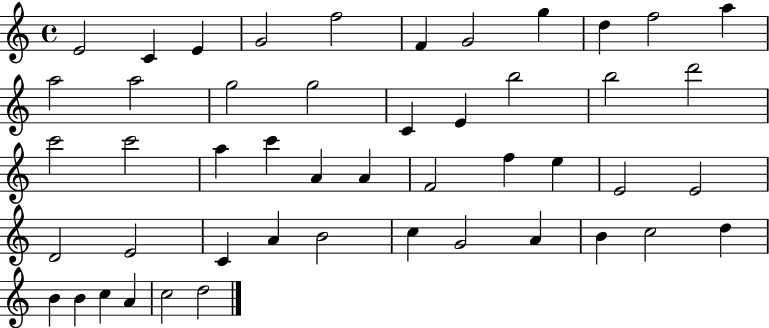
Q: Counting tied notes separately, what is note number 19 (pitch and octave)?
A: B5